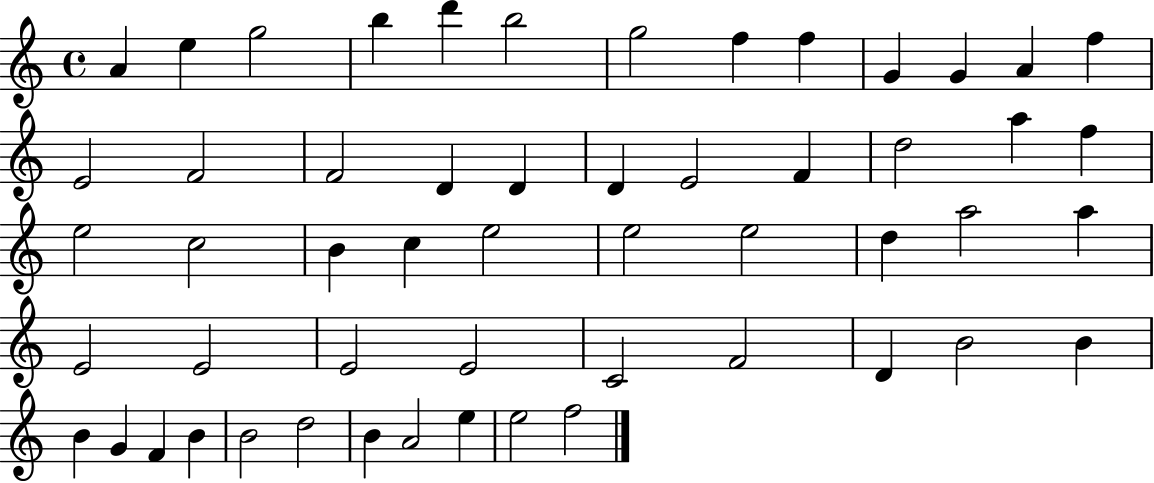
A4/q E5/q G5/h B5/q D6/q B5/h G5/h F5/q F5/q G4/q G4/q A4/q F5/q E4/h F4/h F4/h D4/q D4/q D4/q E4/h F4/q D5/h A5/q F5/q E5/h C5/h B4/q C5/q E5/h E5/h E5/h D5/q A5/h A5/q E4/h E4/h E4/h E4/h C4/h F4/h D4/q B4/h B4/q B4/q G4/q F4/q B4/q B4/h D5/h B4/q A4/h E5/q E5/h F5/h